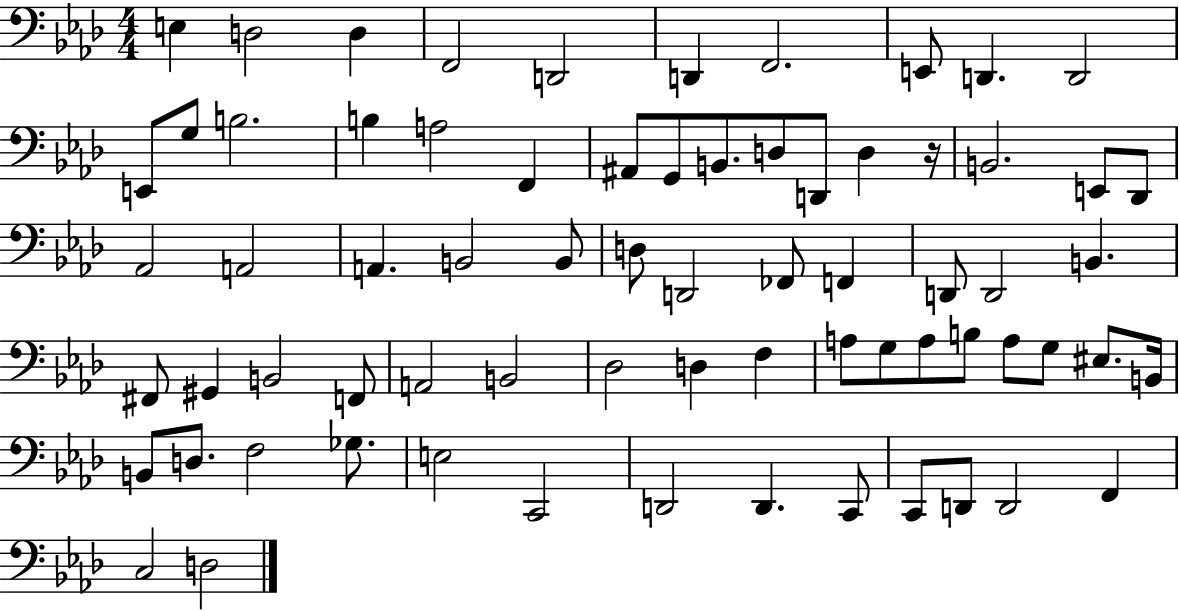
X:1
T:
M:4/4
L:1/8
K:Ab clef=bass
=E,2 =D,4 =D,2 | F,,4 =D,,4 | =D,,2 F,,6 | =E,, =D,,3 =D,,4 |
=E,, G, =B,6 | =B,2 =A,4 F,,2 | ^A,, G,, =B,,3/2 =D, =D,, =D,2 z/2 | =B,,6 =E,, D,, |
A,,4 =A,,4 | =A,,3 =B,,4 =B,, | =D, =D,,4 _F,, =F,,2 | =D,, =D,,4 =B,,3 |
^F,, ^G,,2 =B,,4 =F,, | =A,,4 =B,,4 | D,4 =D,2 F,2 | =A, G, =A, =B, =A, G, ^E,3/2 =B,,/2 |
=B,, =D,3/2 F,4 _G,3/2 | =E,4 C,,4 | =D,,4 =D,,3 C,, | C,, =D,, =D,,4 F,,2 |
C,4 =D,4 |]